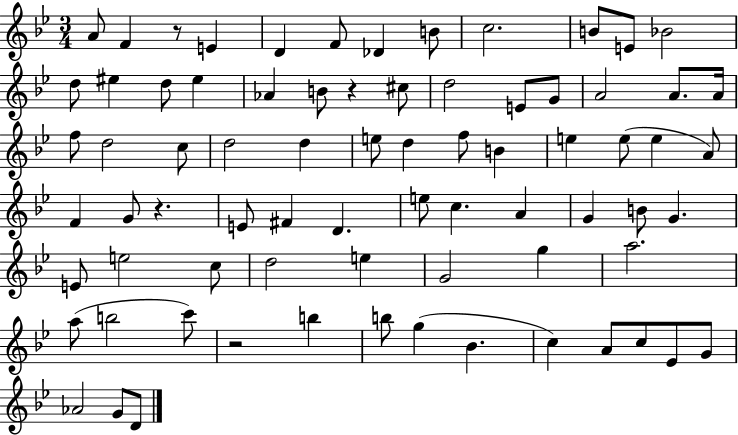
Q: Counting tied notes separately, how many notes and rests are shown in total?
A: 75